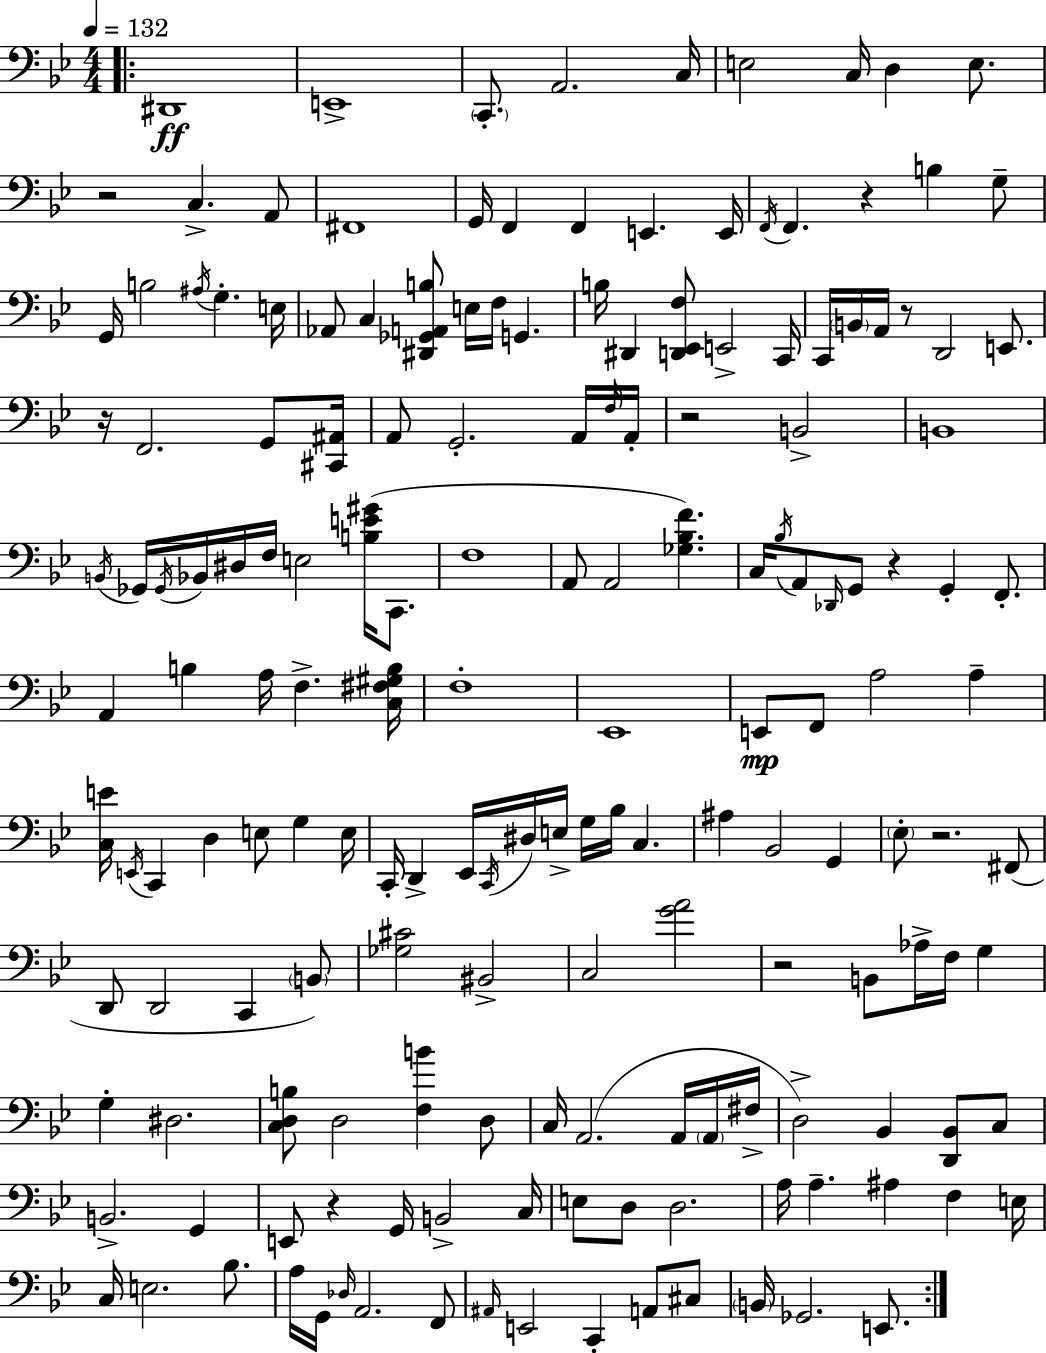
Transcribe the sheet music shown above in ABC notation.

X:1
T:
M:4/4
L:1/8
Q:1/4=132
K:Bb clef=bass
|: !ff!^D,,8 | !accent!=E,,8 | .C,,3/2 A,,6 C,/2 | =E,4 C,/2 D,2 =E,3/2 |
z4 !accent!C,3 A,, | ^F,,8 | G,,/2 F,,2 F,,2 =E,,3 =E,,/2 | {/F,,/2} F,,3 z2 =B,2 !tenuto!G, |
G,,/2 =B,4 {/^A,/2} .G,3 =E,/2 | _A,, C,2 [^D,,_G,,=A,,=B,] =E,/2 F,/2 =G,,3 | =B,/2 ^D,,2 [=D,,E,,F,] !accent!=E,,4 C,,/2 | C,,/2 =B,,/2 A,,/2 z D,,4 =E,,3/2 |
z/2 F,,6 G,, [^C,,^A,,]/2 | A,, .G,,6 A,,/2 {F,/2} .A,,/2 | z4 !accent!=B,,4 | =B,,8 |
{/=B,,/2} _G,,/2 {/_G,,/2} _B,,/2 ^D,/2 F,/2 =E,4 ([=B,=E^G]/2 C,,3/2 | F,8 | A,, A,,4 [_G,B,F]3) | C,/2 {/B,/2} A,, {_D,,/2} G,, z2 .G,,2 .F,,3/2 |
A,,2 =B,2 A,/2 !accent!F,3 [C,^F,^G,=B,]/2 | .F,8 | E,,8 | !mp!=E,, F,, A,4 !tenuto!A,2 |
[C,=E]/2 {/=E,,/2} C,,2 D,2 =E, G,2 =E,/2 | .C,,/2 !accent!D,,2 E,,/2 {/C,,/2} ^D,/2 !accent!=E,/2 G,/2 B,/2 C,3 | ^A,2 B,,4 G,,2 | .E, z6 (^F,, |
D,, D,,4 C,,2 =B,,) | [_G,^C]4 !accent!^B,,4 | C,4 [GA]4 | z4 =B,, !accent!_A,/2 F,/2 G,2 |
.G,2 ^D,6 | [C,D,=B,] D,4 [F,=B]2 D, | C,/2 (A,,6 A,,/2 A,,/2 !accent!^F,/2 | !accent!D,4) B,,2 [D,,B,,] C, |
!accent!=B,,6 G,,2 | =E,, z2 G,,/2 !accent!=B,,4 C,/2 | =E, D, D,6 | A,/2 !tenuto!A,3 ^A,2 F,2 =E,/2 |
C,/2 =E,6 B,3/2 | A,/2 G,,/2 {_D,/2} A,,6 F,, | {^A,,/2} =E,,4 .C,,2 =A,, ^C, | =B,,/2 _G,,6 =E,,3/2 :|